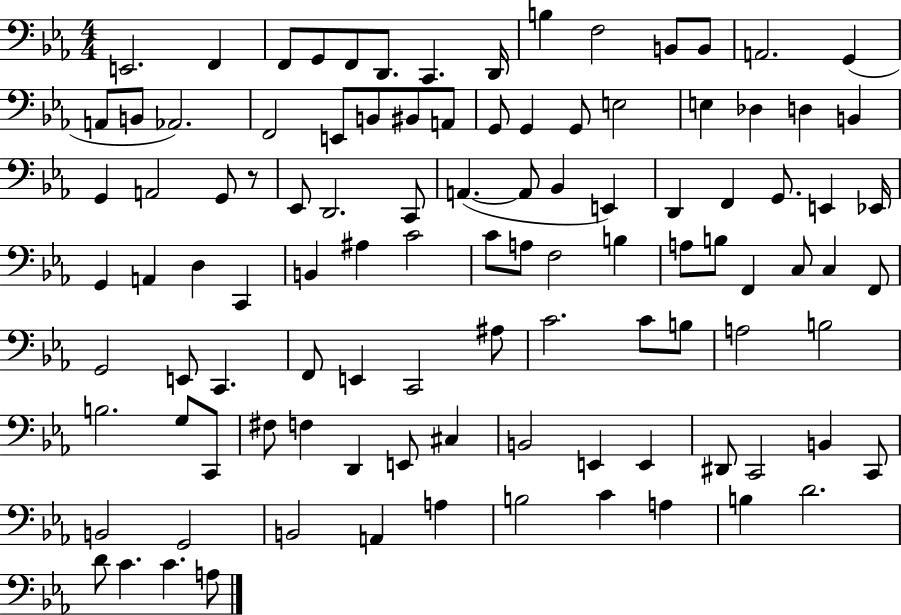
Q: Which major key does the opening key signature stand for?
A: Eb major